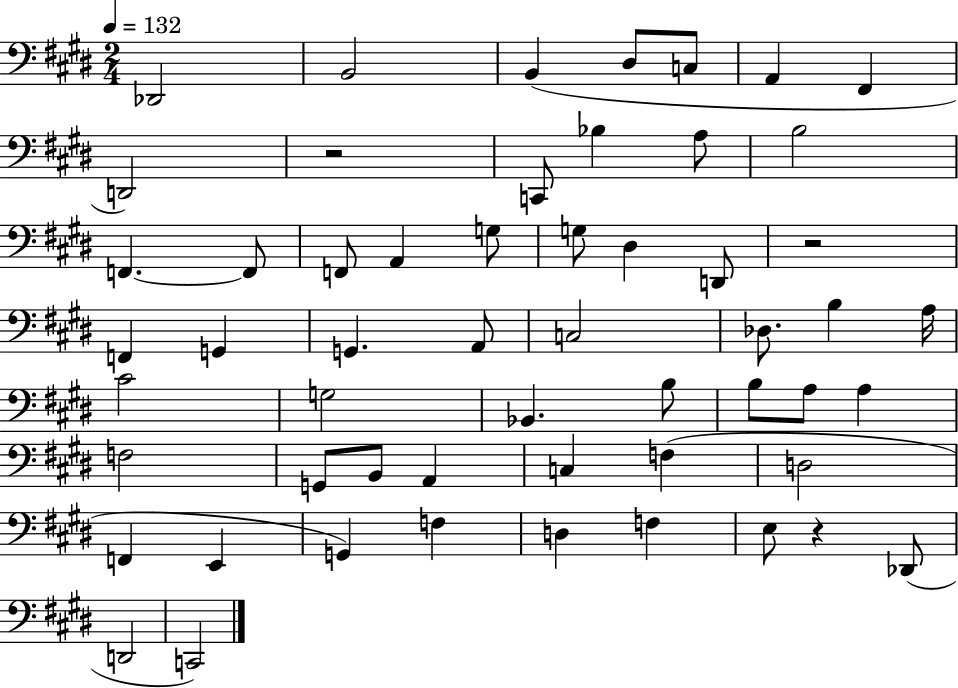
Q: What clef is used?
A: bass